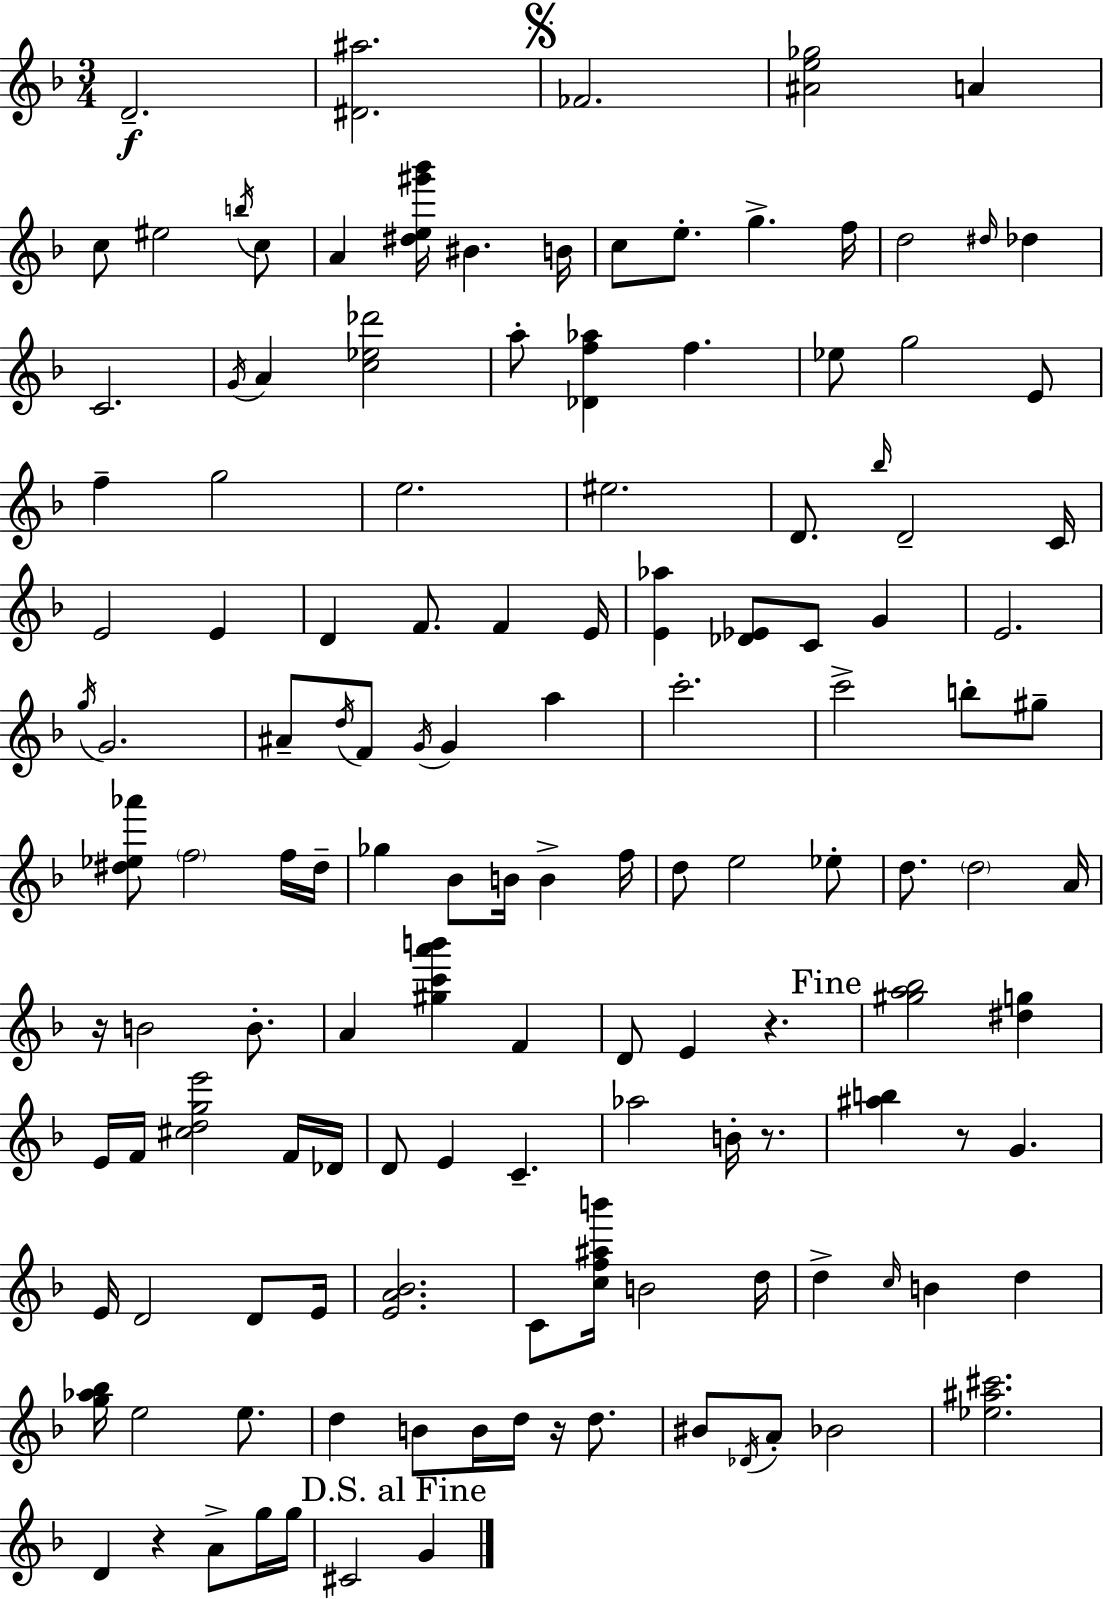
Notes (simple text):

D4/h. [D#4,A#5]/h. Fb4/h. [A#4,E5,Gb5]/h A4/q C5/e E#5/h {B5/s} C5/e A4/q [D#5,E5,G#6,Bb6]/s B#4/q. B4/s C5/e E5/e. G5/q. F5/s D5/h {D#5/s} Db5/q C4/h. {G4/s} A4/q [C5,Eb5,Db6]/h A5/e [Db4,F5,Ab5]/q F5/q. Eb5/e G5/h E4/e F5/q G5/h E5/h. E#5/h. D4/e. {Bb5/s} D4/h C4/s E4/h E4/q D4/q F4/e. F4/q E4/s [E4,Ab5]/q [Db4,Eb4]/e C4/e G4/q E4/h. {G5/s} G4/h. A#4/e {D5/s} F4/e {G4/s} G4/q A5/q C6/h. C6/h B5/e G#5/e [D#5,Eb5,Ab6]/e F5/h F5/s D#5/s Gb5/q Bb4/e B4/s B4/q F5/s D5/e E5/h Eb5/e D5/e. D5/h A4/s R/s B4/h B4/e. A4/q [G#5,C6,A6,B6]/q F4/q D4/e E4/q R/q. [G#5,A5,Bb5]/h [D#5,G5]/q E4/s F4/s [C#5,D5,G5,E6]/h F4/s Db4/s D4/e E4/q C4/q. Ab5/h B4/s R/e. [A#5,B5]/q R/e G4/q. E4/s D4/h D4/e E4/s [E4,A4,Bb4]/h. C4/e [C5,F5,A#5,B6]/s B4/h D5/s D5/q {C5/s} B4/q D5/q [G5,Ab5,Bb5]/s E5/h E5/e. D5/q B4/e B4/s D5/s R/s D5/e. B#4/e {Db4/s} A4/e Bb4/h [Eb5,A#5,C#6]/h. D4/q R/q A4/e G5/s G5/s C#4/h G4/q